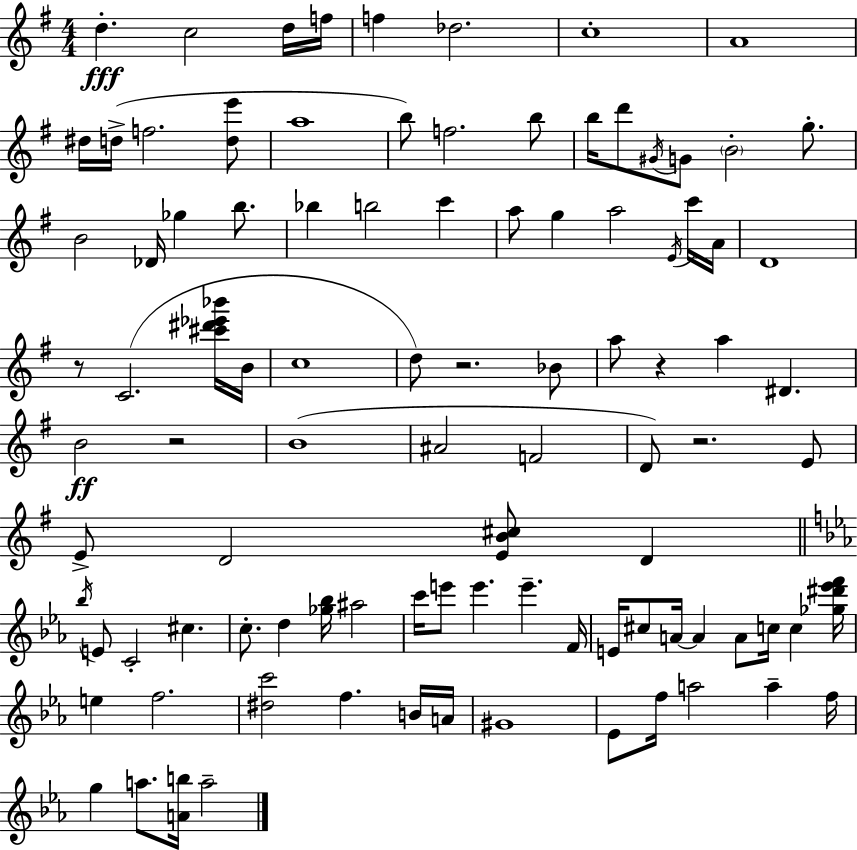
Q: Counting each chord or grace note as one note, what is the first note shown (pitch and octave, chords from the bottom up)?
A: D5